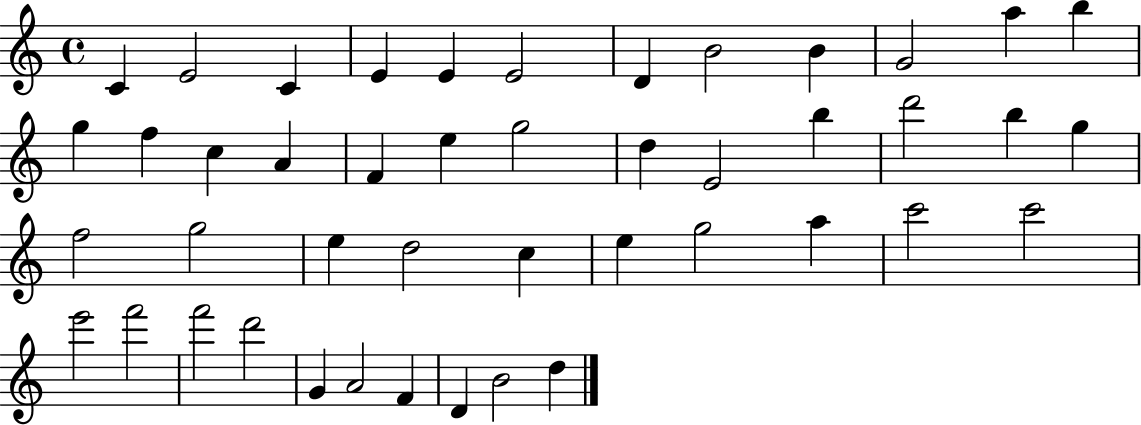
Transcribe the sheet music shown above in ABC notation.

X:1
T:
M:C
L:1/8
K:C
C2 E4 C2 | E2 E2 E4 | D2 B4 B2 | G4 a2 b2 |
g2 f2 c2 A2 | F2 e2 g4 | d2 E4 b2 | d'4 b2 g2 |
f4 g4 | e2 d4 c2 | e2 g4 a2 | c'4 c'4 |
e'4 f'4 | f'4 d'4 | G2 A4 F2 | D2 B4 d2 |]